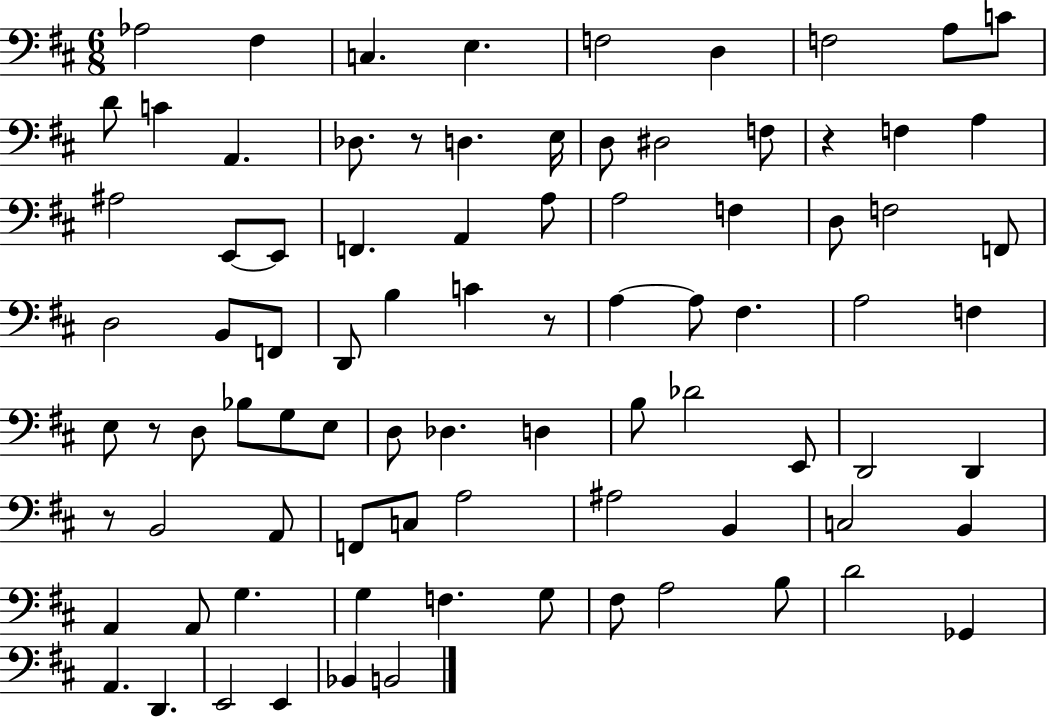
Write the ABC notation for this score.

X:1
T:
M:6/8
L:1/8
K:D clef=bass
_A,4 F,2 | =C,3 E,3 | =F,4 D,2 | =F,4 A, =C |
D =C2 A,,3 | _D,3/2 z =D,3 E,/2 | D, ^D,4 =F, | z2 =F,2 A,2 |
^A,4 E,,- E,, | =F,,3 A,,2 A, | A,4 =F,2 | D, =F,4 =F,, |
D,4 B,, =F,, | D,, B,2 =C2 z | A,2- A, F,3 | A,4 =F,2 |
E, z D, _B, G, E, | D, _D,3 =D,2 | B, _D4 E,, | D,,4 D,,2 |
z B,,4 A,, | =F,, =C, A,4 | ^A,4 B,,2 | =C,4 B,,2 |
A,,2 A,, G,3 | G,2 =F,3 G, | F, A,4 B, | D4 _G,,2 |
A,,3 D,,3 | E,,4 E,,2 | _B,,2 =B,,4 |]